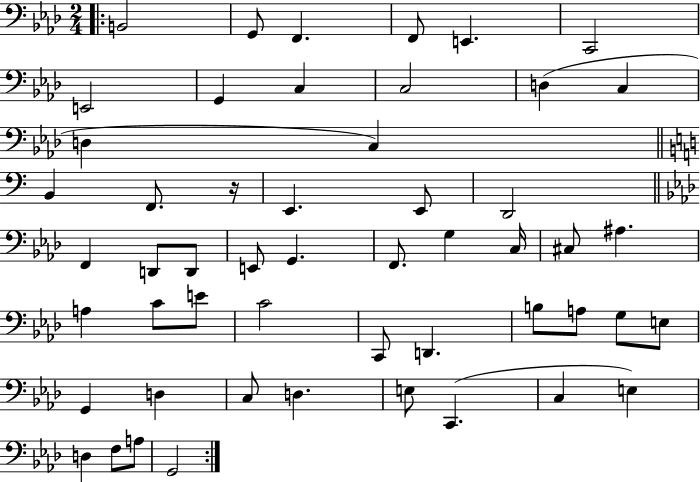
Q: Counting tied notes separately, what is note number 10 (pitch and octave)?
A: C3